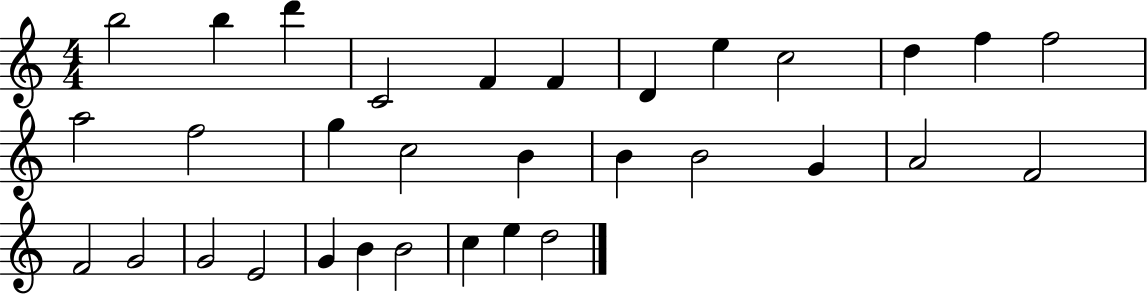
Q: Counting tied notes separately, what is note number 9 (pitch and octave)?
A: C5